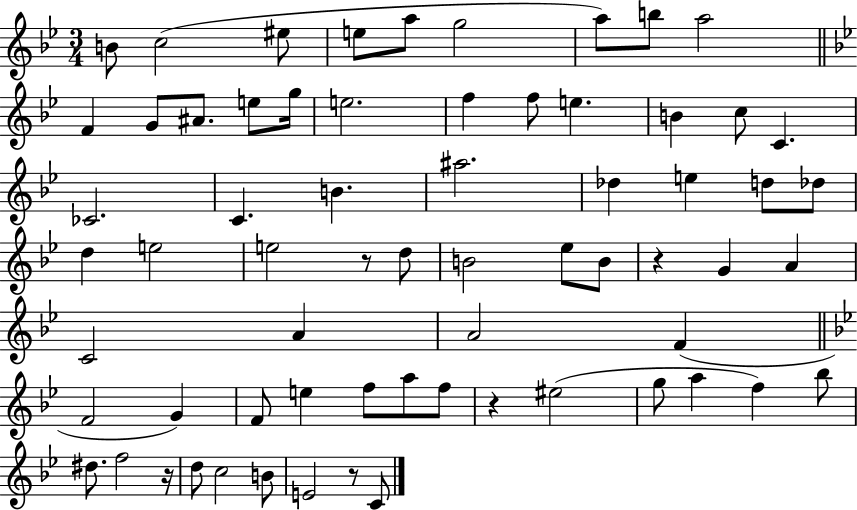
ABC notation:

X:1
T:
M:3/4
L:1/8
K:Bb
=B (c4 ^e | =e a g4 | a) =b a4 ||
K:Bb
F2 G ^A3/2 =e g/2 | =e6 | f2 f =e3 | =B2 c C3 |
_C6 | C3 =B3 | ^a6 | _d2 =e2 =d _d |
d2 =e4 | =e4 z d | =B4 e =B | z2 G2 A2 |
C4 A2 | A4 (F2 ||
K:Bb
F4 G2) | F =e2 f a f | z2 (^e4 | g a2 f2) b |
^d3/2 f4 z/2 | d c4 =B | =E4 z C |]